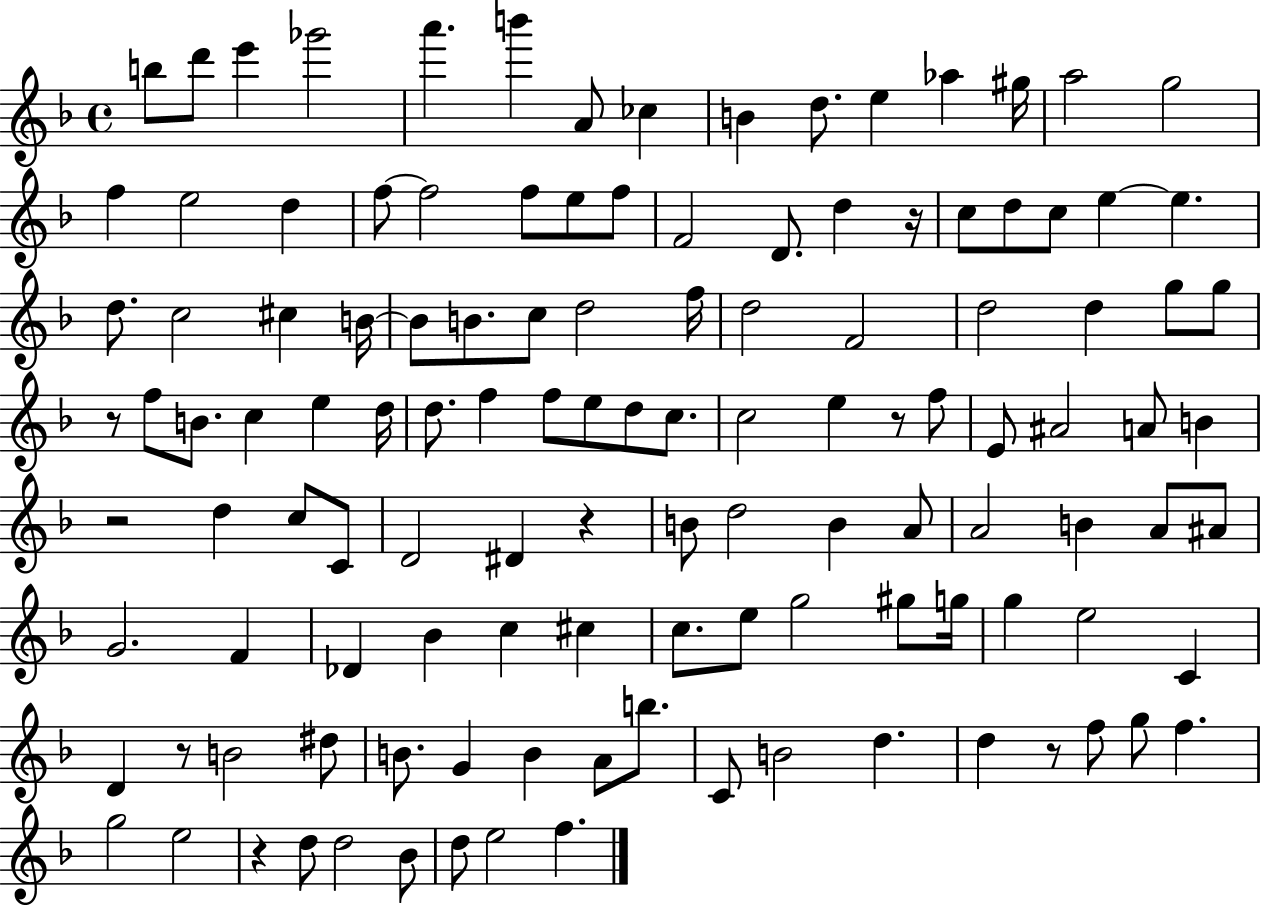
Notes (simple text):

B5/e D6/e E6/q Gb6/h A6/q. B6/q A4/e Cb5/q B4/q D5/e. E5/q Ab5/q G#5/s A5/h G5/h F5/q E5/h D5/q F5/e F5/h F5/e E5/e F5/e F4/h D4/e. D5/q R/s C5/e D5/e C5/e E5/q E5/q. D5/e. C5/h C#5/q B4/s B4/e B4/e. C5/e D5/h F5/s D5/h F4/h D5/h D5/q G5/e G5/e R/e F5/e B4/e. C5/q E5/q D5/s D5/e. F5/q F5/e E5/e D5/e C5/e. C5/h E5/q R/e F5/e E4/e A#4/h A4/e B4/q R/h D5/q C5/e C4/e D4/h D#4/q R/q B4/e D5/h B4/q A4/e A4/h B4/q A4/e A#4/e G4/h. F4/q Db4/q Bb4/q C5/q C#5/q C5/e. E5/e G5/h G#5/e G5/s G5/q E5/h C4/q D4/q R/e B4/h D#5/e B4/e. G4/q B4/q A4/e B5/e. C4/e B4/h D5/q. D5/q R/e F5/e G5/e F5/q. G5/h E5/h R/q D5/e D5/h Bb4/e D5/e E5/h F5/q.